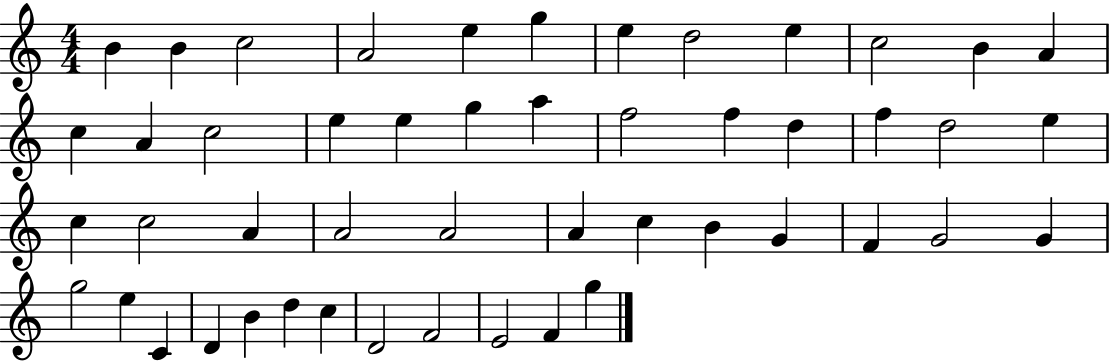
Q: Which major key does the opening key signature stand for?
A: C major